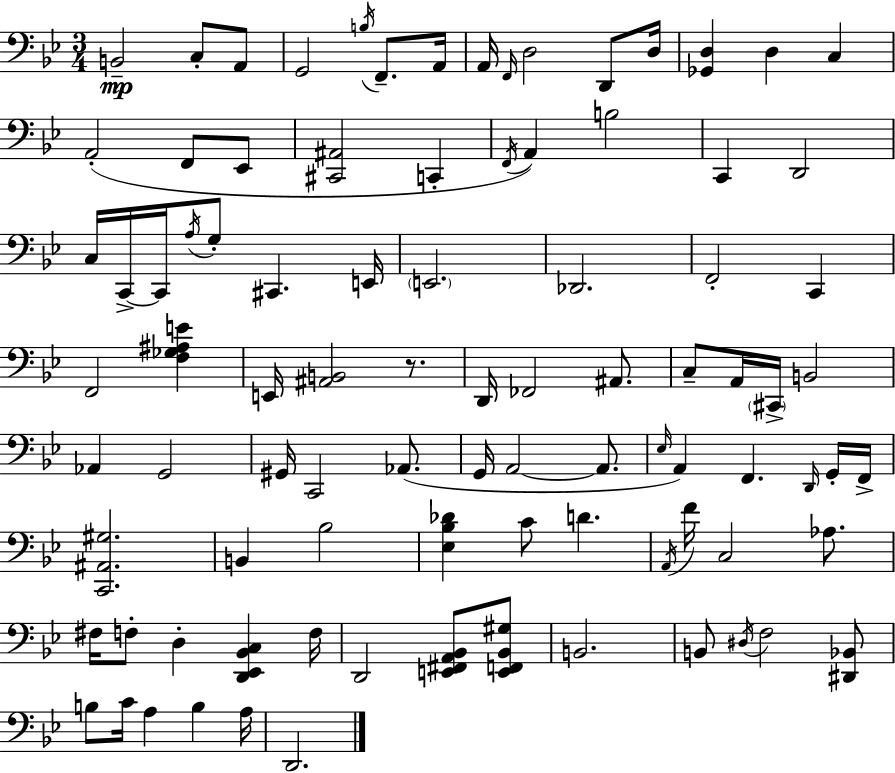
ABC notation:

X:1
T:
M:3/4
L:1/8
K:Gm clef=bass
!mp!!tenuto!=B,,4 .C, A,, | G,,4 {/=B,/2} !tenuto!F,,3/2 A,,/2 | A,,/2 {F,,/2} D,4 D,, D,/2 | [_G,,D,]2 D,2 C,2 |
(.A,,4 F,, E,, | [^C,,^A,,]4 .=C,,2 | {/F,,/2} A,,2) =B,4 | C,,2 D,,4 |
C,/2 !accent!C,,/2- C,,/2 {/A,/2} .G, ^C,,3 =E,,/2 | =E,,6 | _D,,6 | .F,,4 C,,2 |
F,,4 [F,_G,^A,=E]2 | =E,,/2 [^A,,=B,,]4 z3/2 | D,,/2 _F,,4 ^A,,3/2 | !tenuto!C, A,,/2 !accent!^C,,/2 =B,,4 |
_A,,2 G,,4 | ^G,,/2 C,,4 (_A,,3/2 | G,,/2 A,,4- A,,3/2 | {E,/2} A,,2) F,,3 {D,,/2} .G,,/2 !accent!F,,/2 |
[C,,^A,,^G,]6 | =B,,2 _B,4 | [E,B,_D]2 C =D3 | {/A,,/2} F/2 C,4 _A,3/2 |
^F,/2 .=F, .D,2 [D,,E,,B,,C,]2 =F,/2 | D,,4 [=E,,^F,,A,,B,,] [=E,,=F,,B,,^G,] | =B,,6 | =B,, {/^D,/2} F,4 [^D,,_B,,] |
=B, C/2 A,2 =B,2 A,/2 | D,,6 |]